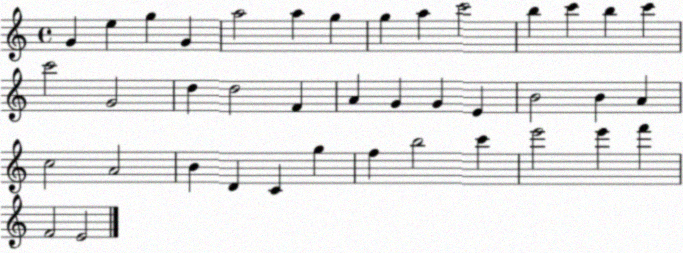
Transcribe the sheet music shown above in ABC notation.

X:1
T:
M:C
L:1/8
K:C
G2 e2 g2 G2 | a4 a2 g2 | g2 a2 c'4 | b2 c'2 b2 c'2 |
c'4 G4 | d2 d4 F2 | A2 G2 G2 E2 | B4 B2 A2 |
c4 A4 | B2 D2 C2 g2 | f2 b4 c'2 | e'4 e'2 f'2 |
F4 E4 |]